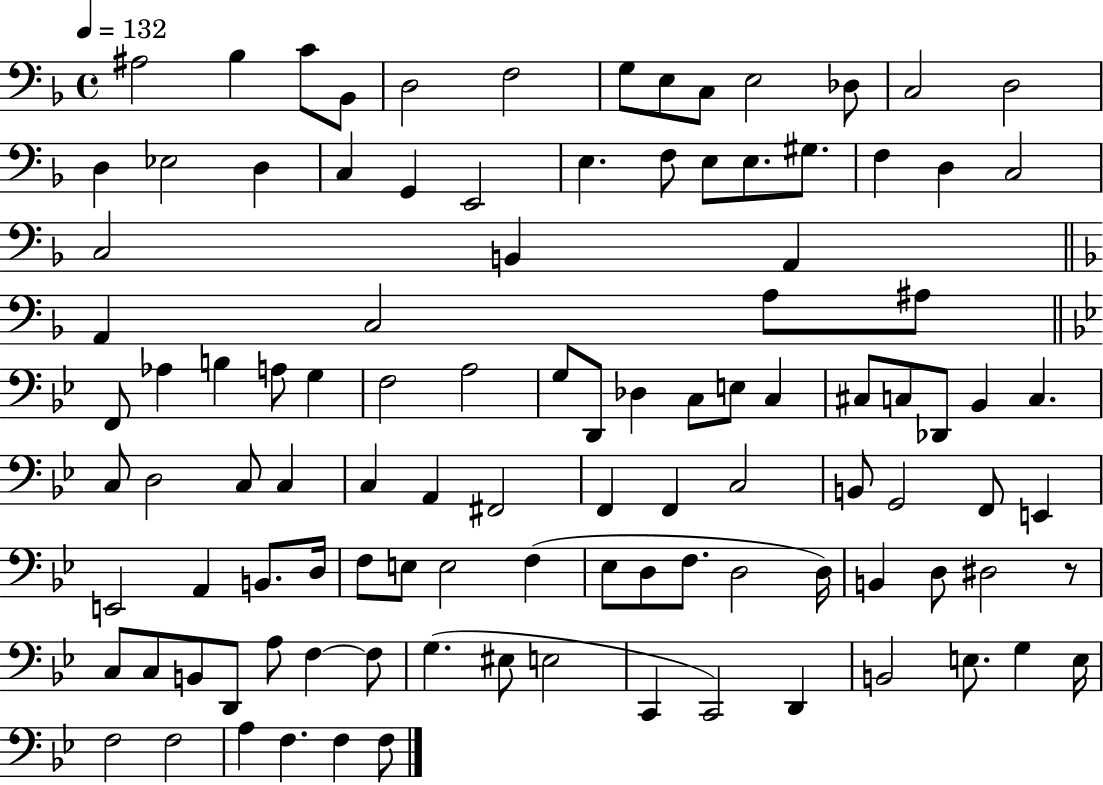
A#3/h Bb3/q C4/e Bb2/e D3/h F3/h G3/e E3/e C3/e E3/h Db3/e C3/h D3/h D3/q Eb3/h D3/q C3/q G2/q E2/h E3/q. F3/e E3/e E3/e. G#3/e. F3/q D3/q C3/h C3/h B2/q A2/q A2/q C3/h A3/e A#3/e F2/e Ab3/q B3/q A3/e G3/q F3/h A3/h G3/e D2/e Db3/q C3/e E3/e C3/q C#3/e C3/e Db2/e Bb2/q C3/q. C3/e D3/h C3/e C3/q C3/q A2/q F#2/h F2/q F2/q C3/h B2/e G2/h F2/e E2/q E2/h A2/q B2/e. D3/s F3/e E3/e E3/h F3/q Eb3/e D3/e F3/e. D3/h D3/s B2/q D3/e D#3/h R/e C3/e C3/e B2/e D2/e A3/e F3/q F3/e G3/q. E#3/e E3/h C2/q C2/h D2/q B2/h E3/e. G3/q E3/s F3/h F3/h A3/q F3/q. F3/q F3/e